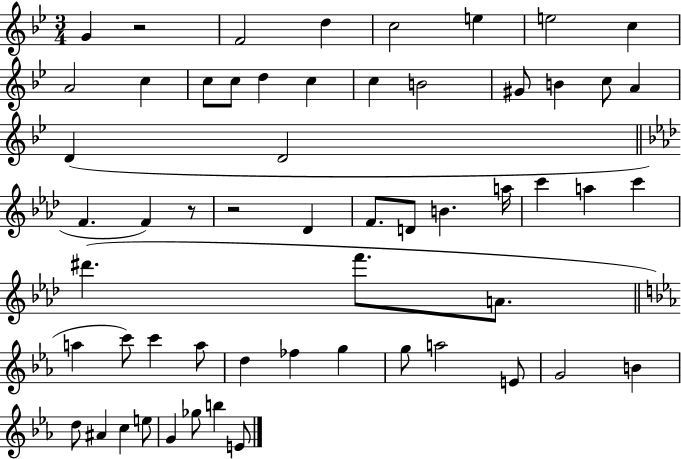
{
  \clef treble
  \numericTimeSignature
  \time 3/4
  \key bes \major
  g'4 r2 | f'2 d''4 | c''2 e''4 | e''2 c''4 | \break a'2 c''4 | c''8 c''8 d''4 c''4 | c''4 b'2 | gis'8 b'4 c''8 a'4 | \break d'4( d'2 | \bar "||" \break \key aes \major f'4. f'4) r8 | r2 des'4 | f'8. d'8 b'4. a''16 | c'''4 a''4 c'''4 | \break dis'''4.( f'''8. a'8. | \bar "||" \break \key ees \major a''4 c'''8) c'''4 a''8 | d''4 fes''4 g''4 | g''8 a''2 e'8 | g'2 b'4 | \break d''8 ais'4 c''4 e''8 | g'4 ges''8 b''4 e'8 | \bar "|."
}